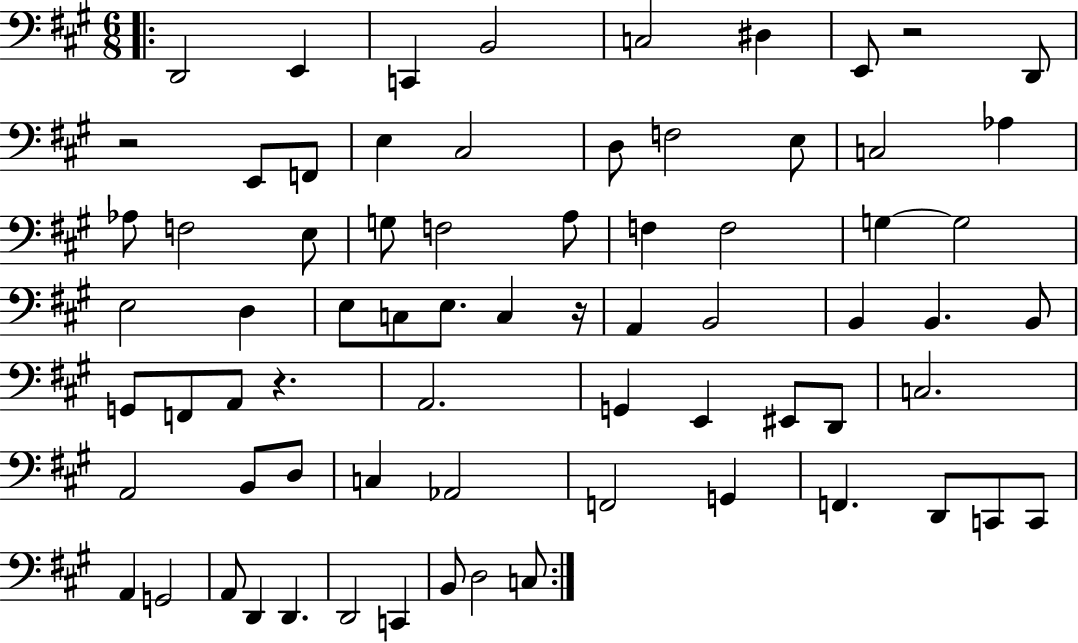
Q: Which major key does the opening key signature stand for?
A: A major